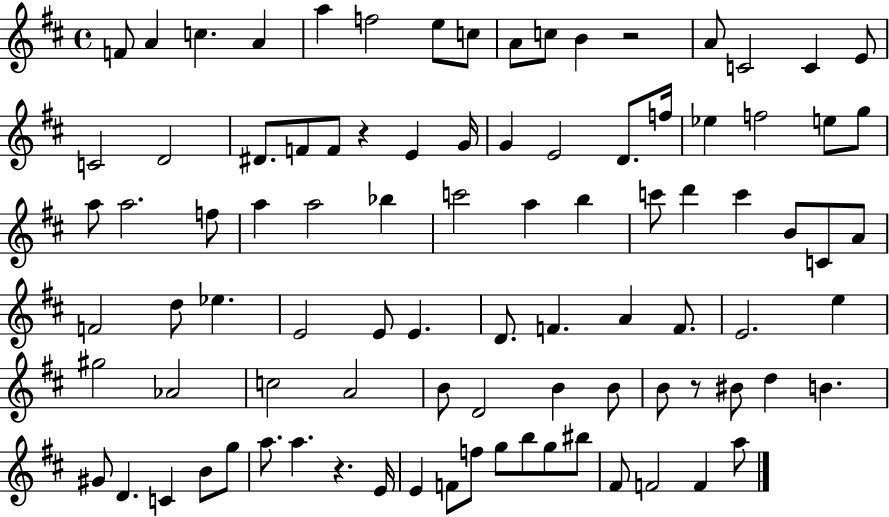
X:1
T:
M:C
L:1/8
K:D
=F A2 =c3 A2 | a2 =f4 e =c | A =c B2 z4 | A =C4 =C2 E |
=C4 D4 | ^D3/2 =F =F z2 E2 G/2 | G2 E4 D3/2 =f/2 | _e2 =f4 =e g |
a a6 =f | a2 a4 _b2 | =c'4 a2 b2 | =c' d'2 =c'2 B =C A |
=F4 d _e3 | E4 E E3 | D3/2 =F3 A2 =F3/2 | E6 e2 |
^g4 _A4 | =c4 A4 | B D4 B2 B | B z ^B d2 =B3 |
^G D3 =C2 B =g | a3/2 a3 z3 E/2 | E2 =F =f g b g ^b | F =F4 =F2 a |]